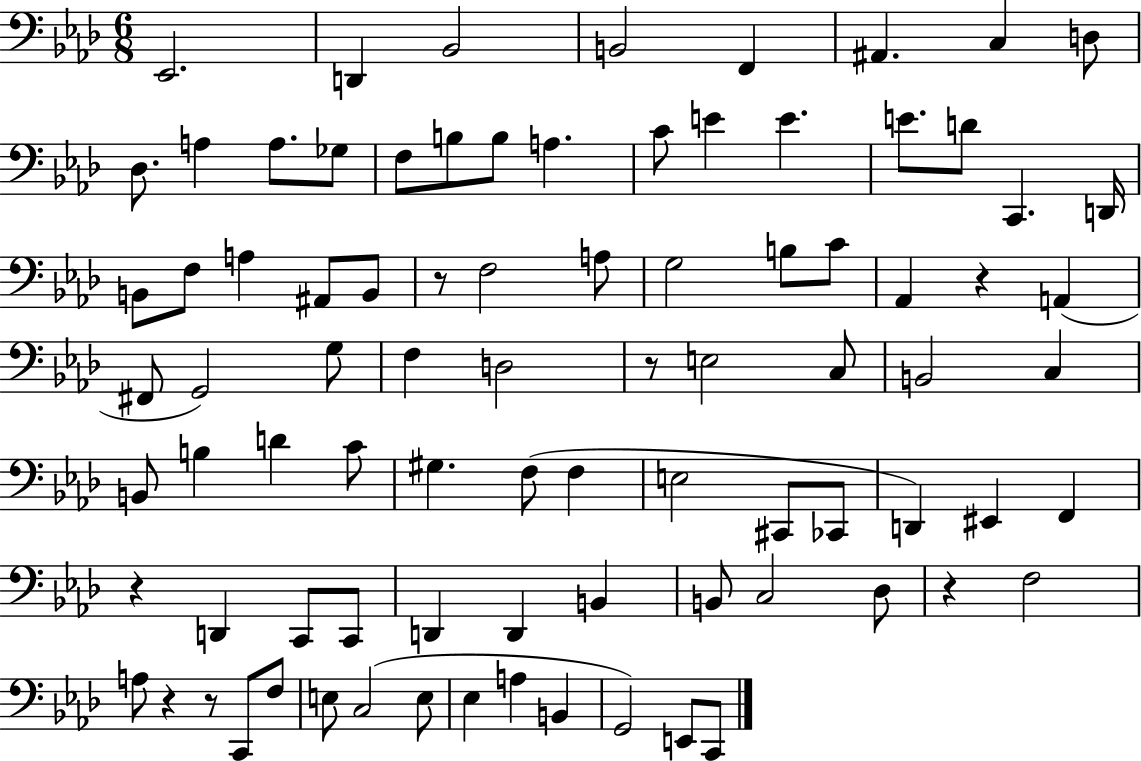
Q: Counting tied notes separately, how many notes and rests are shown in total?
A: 86